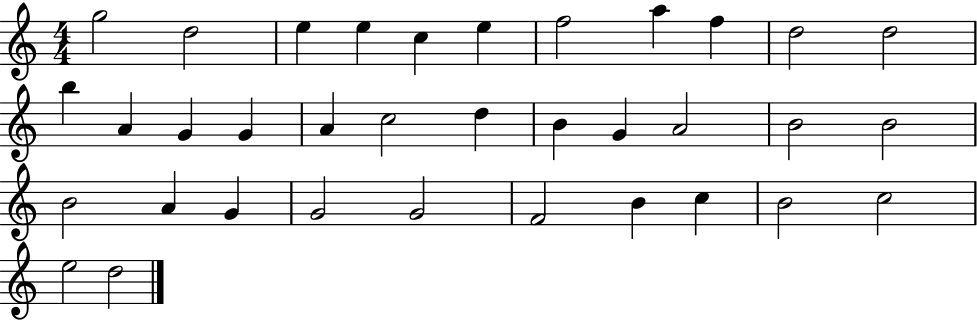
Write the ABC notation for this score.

X:1
T:
M:4/4
L:1/8
K:C
g4 d4 | e2 e2 c2 e2 | f4 a2 f2 | d4 d4 |
b2 A2 G2 G2 | A2 c4 d2 | B2 G2 A4 | B4 B4 |
B4 A2 G2 | G4 G4 | F4 B2 c2 | B4 c4 |
e4 d4 |]